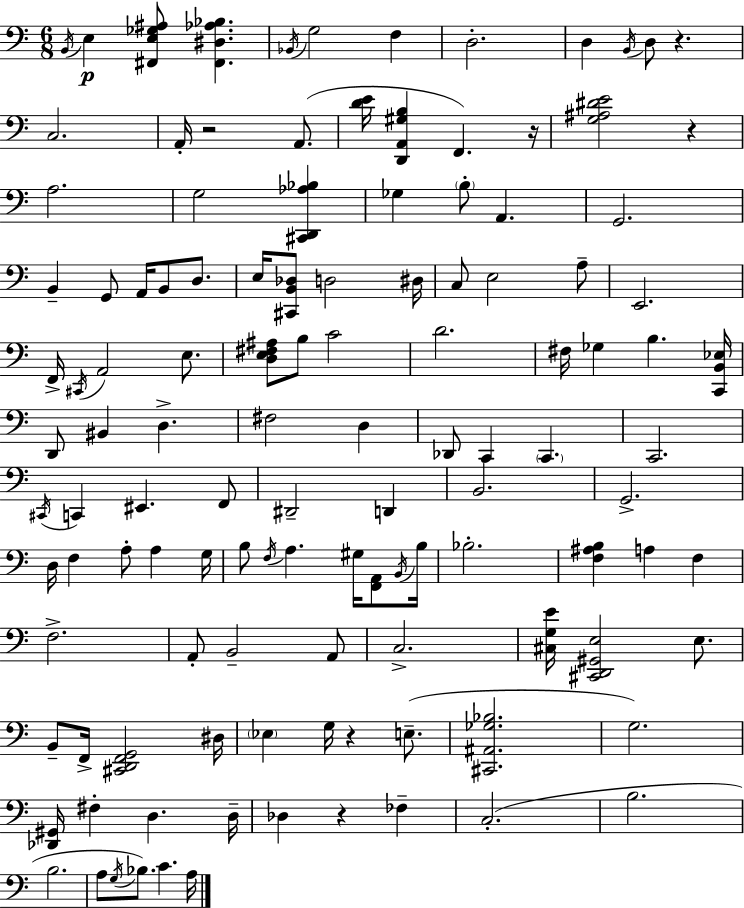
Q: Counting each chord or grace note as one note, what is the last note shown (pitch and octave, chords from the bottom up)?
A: A3